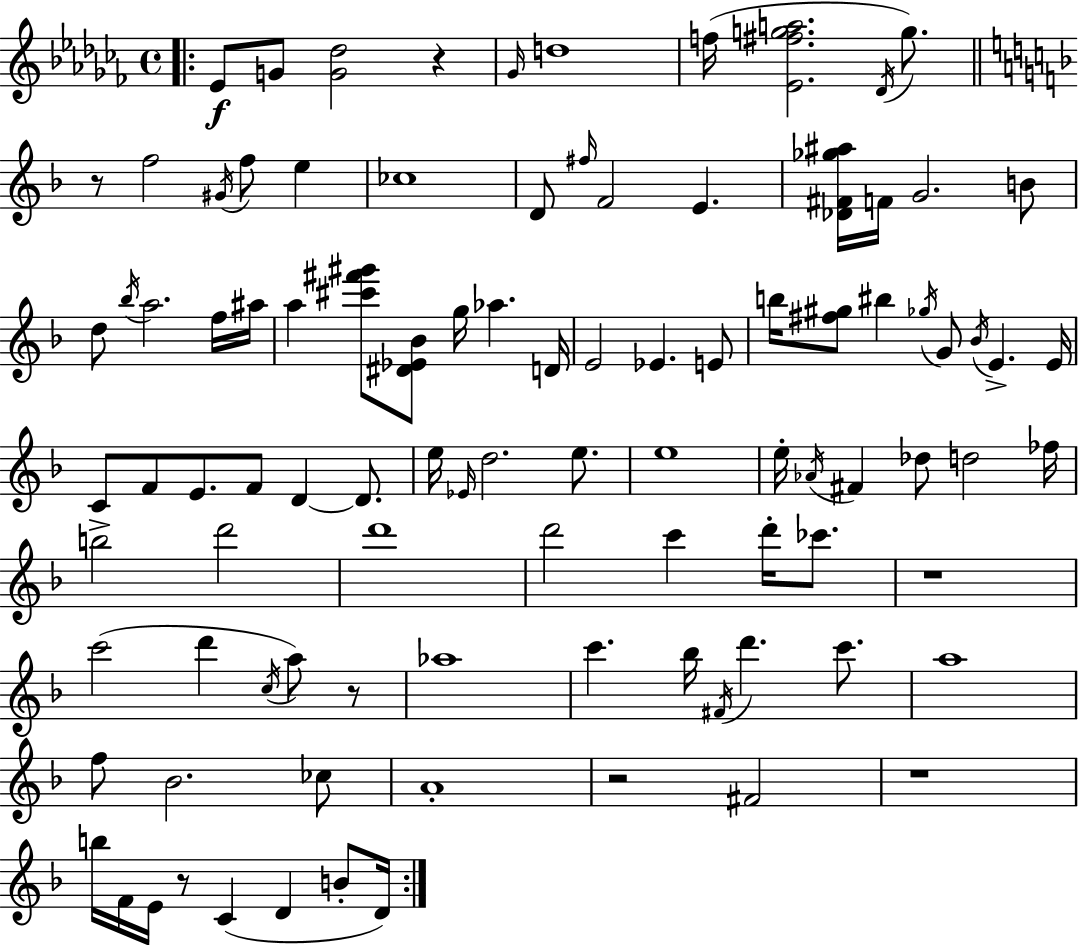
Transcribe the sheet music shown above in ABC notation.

X:1
T:
M:C
L:1/8
K:Abm
|: !f!E =G [=Gd]4 z2 | {G/2} =d8 | (=f/2 [E^f=g=a]6 {/D/2} =g3/2) ||
K:Dm
z f4 {/^G/2} f e2 | _c8 | D {^f/2} =F4 E3 | [_D^F_g^a]/2 =F/2 =G6 =B |
d {/b/2} a6 f/2 ^a/2 | a2 [^c'^f'^g'] [^D_EB] =g/2 _a3 =D/2 | E4 _E3 =E | =b/2 [^f^g] ^b2 {/_g/2} =G {/_B/2} !accent!E3 E/2 |
C F E3/2 F D2- D3/2 | e/2 {_E/2} d6 =e3/2 | e8 | .e/2 {/_A/2} ^F2 _d =d4 _f/2 |
!accent!=b4 d'4 | d'8 | d'4 c'2 .d'/2 _c'3/2 | z8 |
(c'4 d'2 {/c/2} a) z | _a8 | c'3 b/2 {/^F/2} d'3 c'3/2 | a8 |
f B6 _c | .A8 | z4 ^F4 | z8 |
=b/2 F/2 E/2 z (C2 D2 .=B D/2) :|